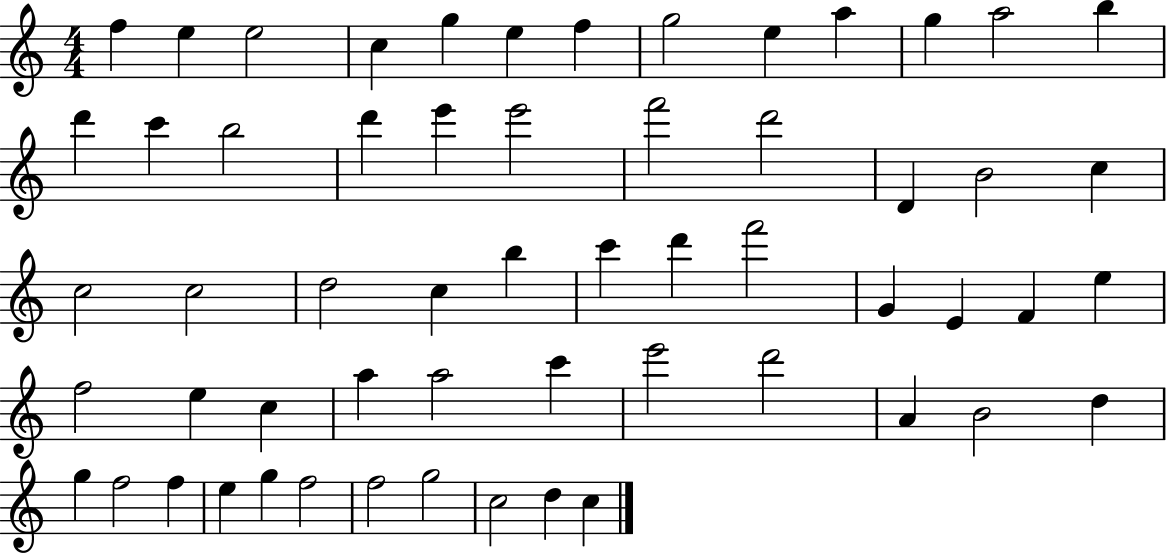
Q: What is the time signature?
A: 4/4